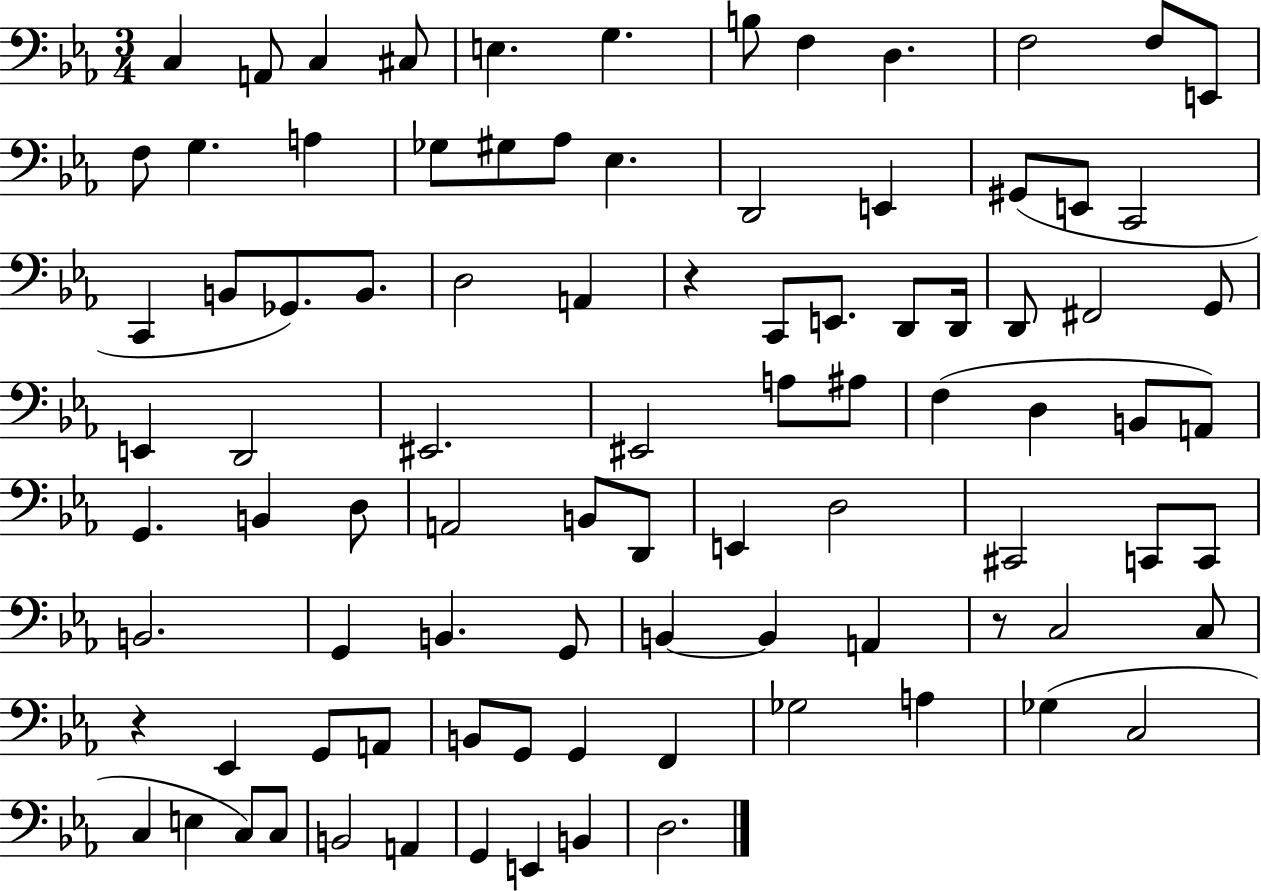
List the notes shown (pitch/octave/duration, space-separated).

C3/q A2/e C3/q C#3/e E3/q. G3/q. B3/e F3/q D3/q. F3/h F3/e E2/e F3/e G3/q. A3/q Gb3/e G#3/e Ab3/e Eb3/q. D2/h E2/q G#2/e E2/e C2/h C2/q B2/e Gb2/e. B2/e. D3/h A2/q R/q C2/e E2/e. D2/e D2/s D2/e F#2/h G2/e E2/q D2/h E#2/h. E#2/h A3/e A#3/e F3/q D3/q B2/e A2/e G2/q. B2/q D3/e A2/h B2/e D2/e E2/q D3/h C#2/h C2/e C2/e B2/h. G2/q B2/q. G2/e B2/q B2/q A2/q R/e C3/h C3/e R/q Eb2/q G2/e A2/e B2/e G2/e G2/q F2/q Gb3/h A3/q Gb3/q C3/h C3/q E3/q C3/e C3/e B2/h A2/q G2/q E2/q B2/q D3/h.